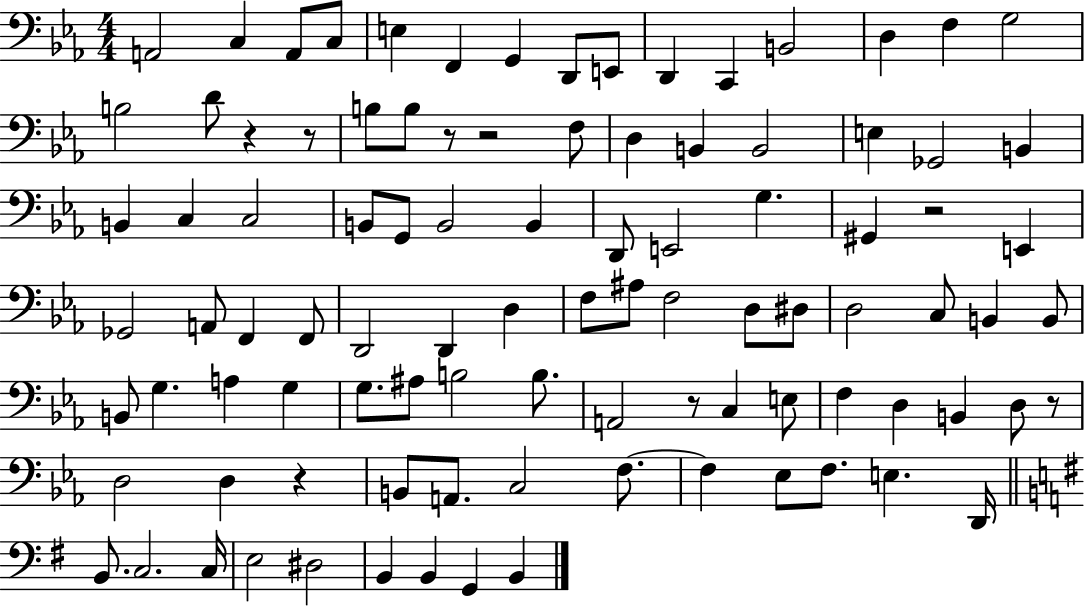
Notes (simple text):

A2/h C3/q A2/e C3/e E3/q F2/q G2/q D2/e E2/e D2/q C2/q B2/h D3/q F3/q G3/h B3/h D4/e R/q R/e B3/e B3/e R/e R/h F3/e D3/q B2/q B2/h E3/q Gb2/h B2/q B2/q C3/q C3/h B2/e G2/e B2/h B2/q D2/e E2/h G3/q. G#2/q R/h E2/q Gb2/h A2/e F2/q F2/e D2/h D2/q D3/q F3/e A#3/e F3/h D3/e D#3/e D3/h C3/e B2/q B2/e B2/e G3/q. A3/q G3/q G3/e. A#3/e B3/h B3/e. A2/h R/e C3/q E3/e F3/q D3/q B2/q D3/e R/e D3/h D3/q R/q B2/e A2/e. C3/h F3/e. F3/q Eb3/e F3/e. E3/q. D2/s B2/e. C3/h. C3/s E3/h D#3/h B2/q B2/q G2/q B2/q